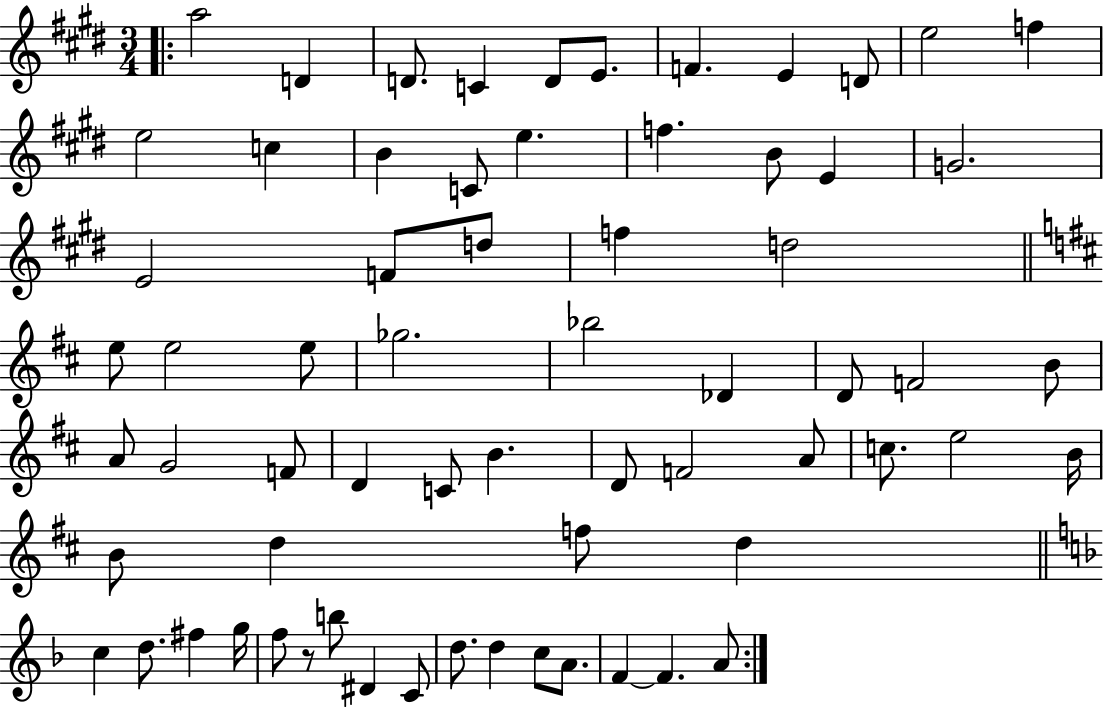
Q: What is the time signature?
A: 3/4